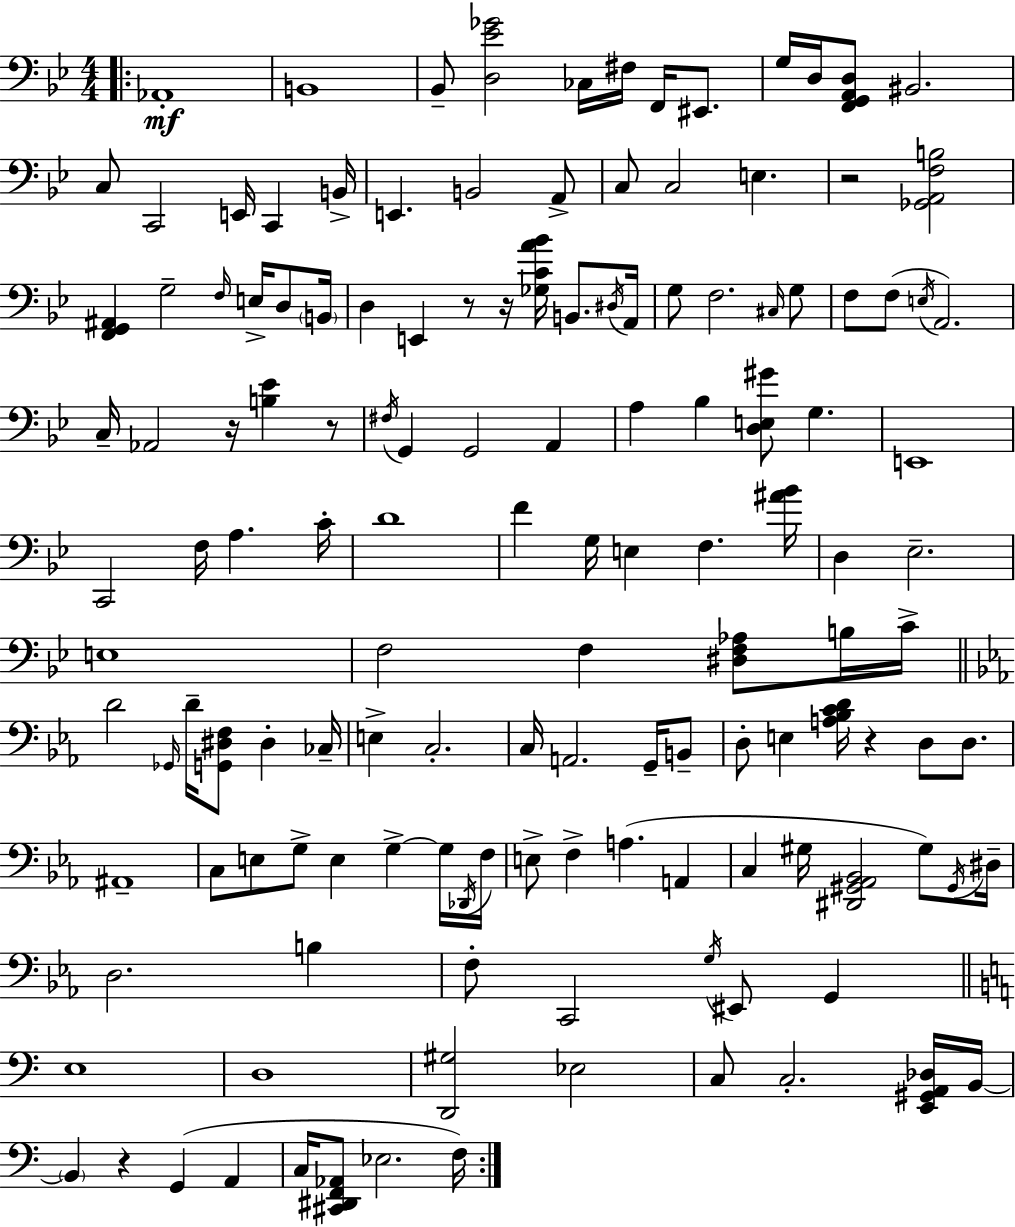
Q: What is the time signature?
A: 4/4